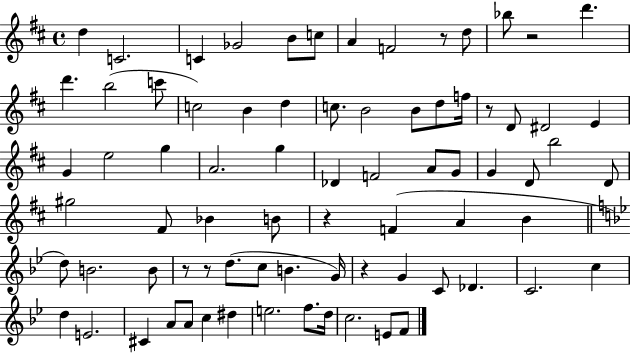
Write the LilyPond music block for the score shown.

{
  \clef treble
  \time 4/4
  \defaultTimeSignature
  \key d \major
  d''4 c'2. | c'4 ges'2 b'8 c''8 | a'4 f'2 r8 d''8 | bes''8 r2 d'''4. | \break d'''4. b''2( c'''8 | c''2) b'4 d''4 | c''8. b'2 b'8 d''8 f''16 | r8 d'8 dis'2 e'4 | \break g'4 e''2 g''4 | a'2. g''4 | des'4 f'2 a'8 g'8 | g'4 d'8 b''2 d'8 | \break gis''2 fis'8 bes'4 b'8 | r4 f'4( a'4 b'4 | \bar "||" \break \key g \minor d''8) b'2. b'8 | r8 r8 d''8.( c''8 b'4. g'16) | r4 g'4 c'8 des'4. | c'2. c''4 | \break d''4 e'2. | cis'4 a'8 a'8 c''4 dis''4 | e''2. f''8. d''16 | c''2. e'8 f'8 | \break \bar "|."
}